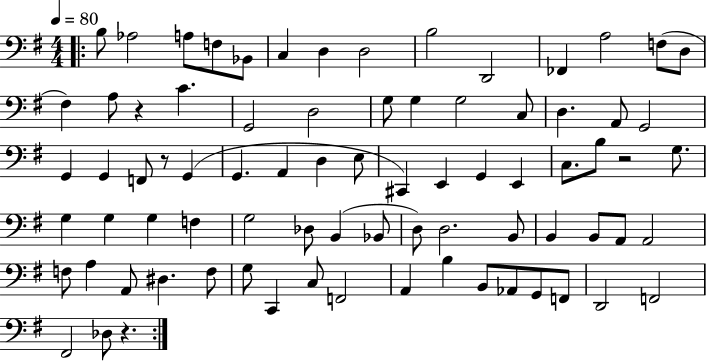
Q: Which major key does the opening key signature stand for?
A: G major